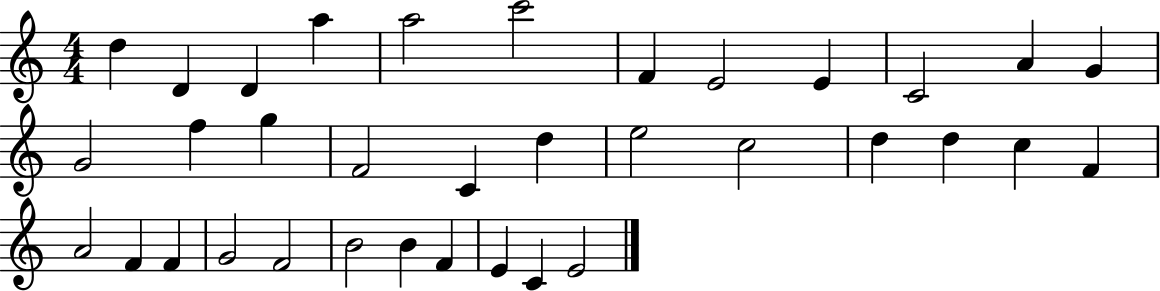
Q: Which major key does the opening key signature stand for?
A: C major